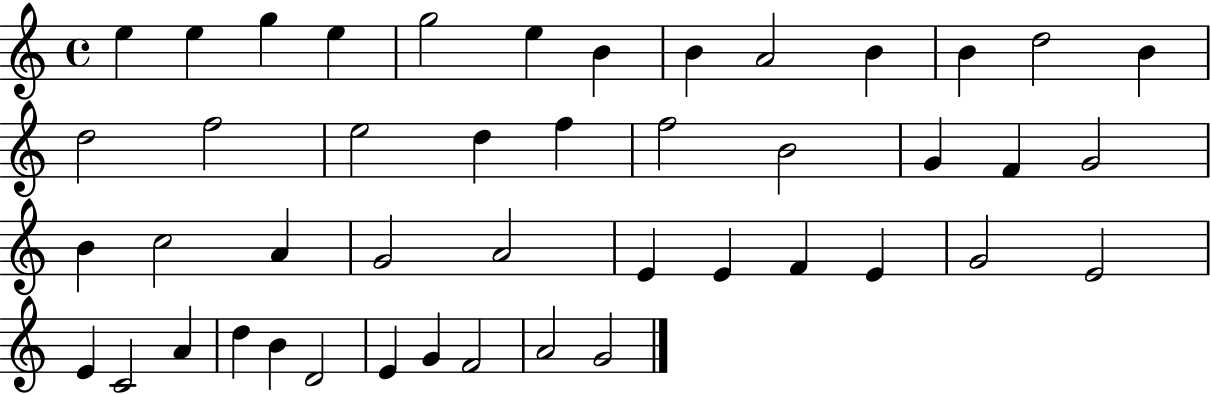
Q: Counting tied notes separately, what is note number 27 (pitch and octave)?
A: G4